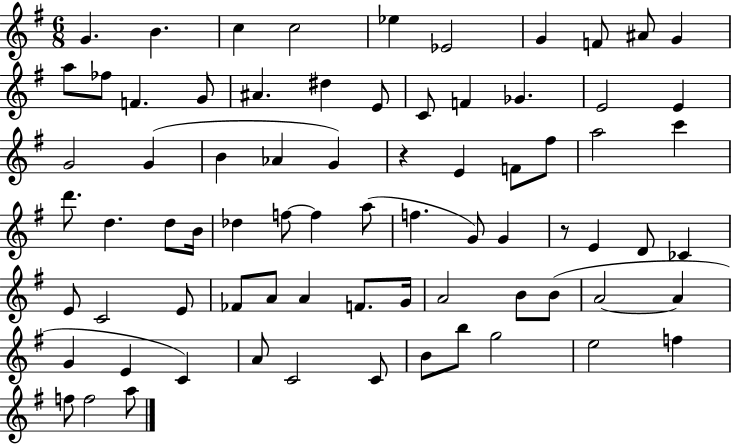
G4/q. B4/q. C5/q C5/h Eb5/q Eb4/h G4/q F4/e A#4/e G4/q A5/e Fb5/e F4/q. G4/e A#4/q. D#5/q E4/e C4/e F4/q Gb4/q. E4/h E4/q G4/h G4/q B4/q Ab4/q G4/q R/q E4/q F4/e F#5/e A5/h C6/q D6/e. D5/q. D5/e B4/s Db5/q F5/e F5/q A5/e F5/q. G4/e G4/q R/e E4/q D4/e Cb4/q E4/e C4/h E4/e Fb4/e A4/e A4/q F4/e. G4/s A4/h B4/e B4/e A4/h A4/q G4/q E4/q C4/q A4/e C4/h C4/e B4/e B5/e G5/h E5/h F5/q F5/e F5/h A5/e